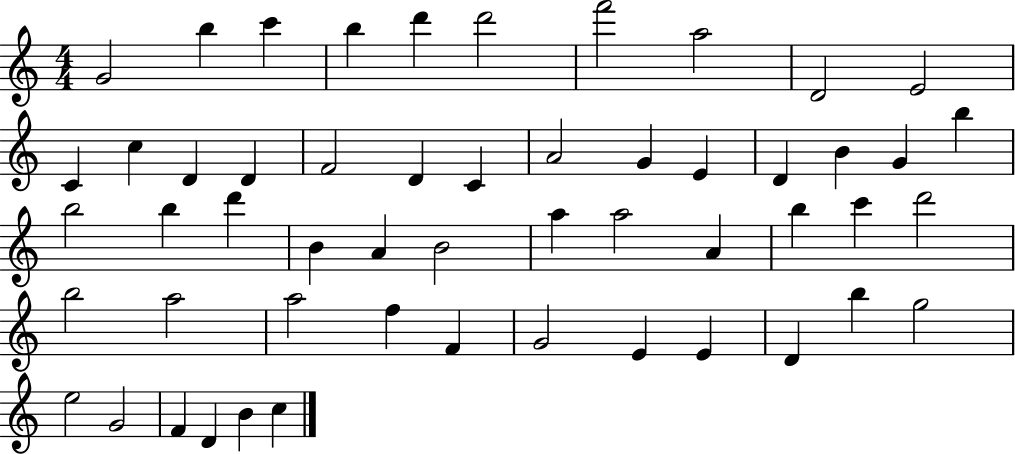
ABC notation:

X:1
T:
M:4/4
L:1/8
K:C
G4 b2 c'2 | b2 d'2 d'4 | f'4 a4 | D4 E4 |
C2 c2 D2 D2 | F4 D2 C2 | A4 G2 E2 | D2 B2 G2 b2 |
b4 b2 d'2 | B2 A2 B4 | a2 a4 A2 | b2 c'2 d'4 |
b4 a4 | a4 f2 F2 | G4 E2 E2 | D2 b2 g4 |
e4 G4 | F2 D2 B2 c2 |]